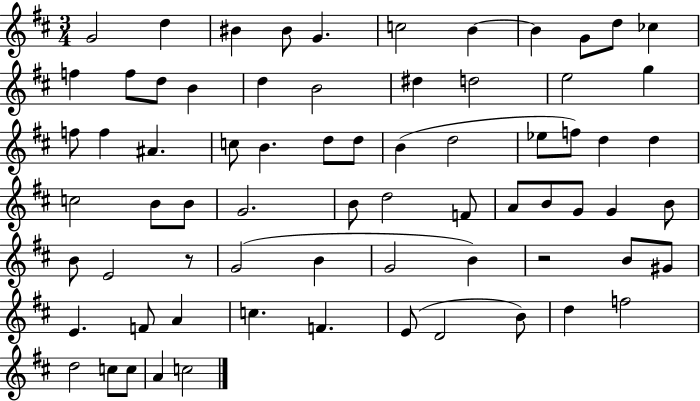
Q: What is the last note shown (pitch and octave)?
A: C5